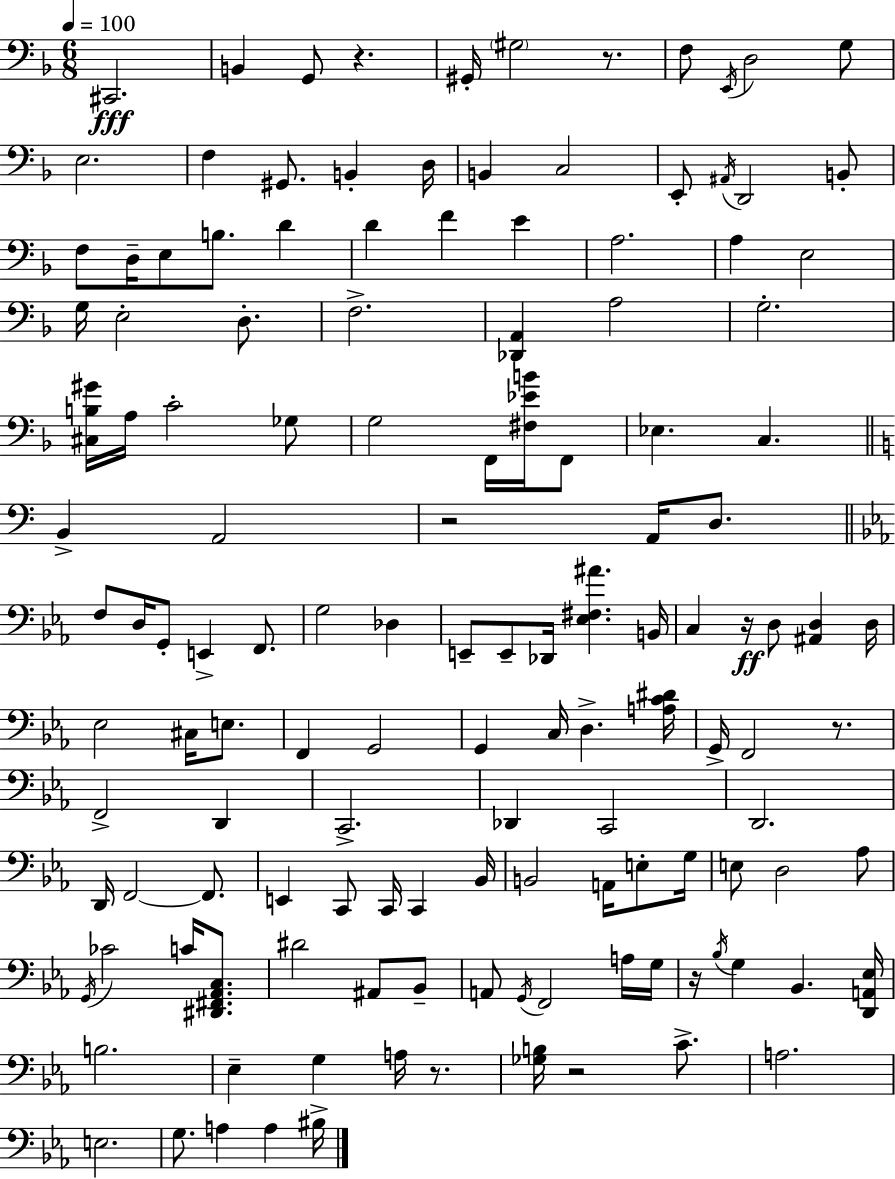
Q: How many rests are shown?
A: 8